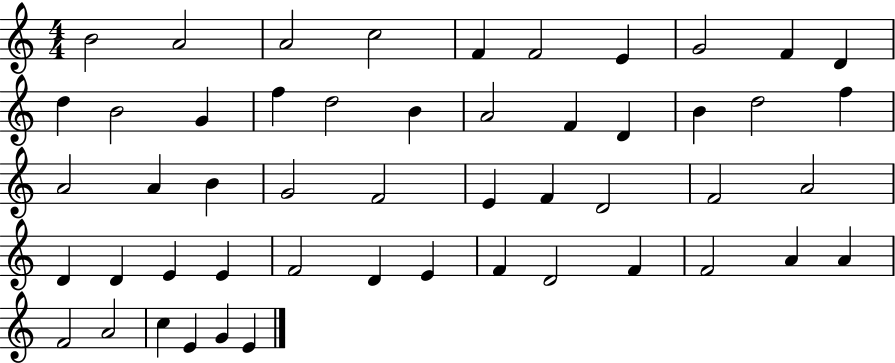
{
  \clef treble
  \numericTimeSignature
  \time 4/4
  \key c \major
  b'2 a'2 | a'2 c''2 | f'4 f'2 e'4 | g'2 f'4 d'4 | \break d''4 b'2 g'4 | f''4 d''2 b'4 | a'2 f'4 d'4 | b'4 d''2 f''4 | \break a'2 a'4 b'4 | g'2 f'2 | e'4 f'4 d'2 | f'2 a'2 | \break d'4 d'4 e'4 e'4 | f'2 d'4 e'4 | f'4 d'2 f'4 | f'2 a'4 a'4 | \break f'2 a'2 | c''4 e'4 g'4 e'4 | \bar "|."
}